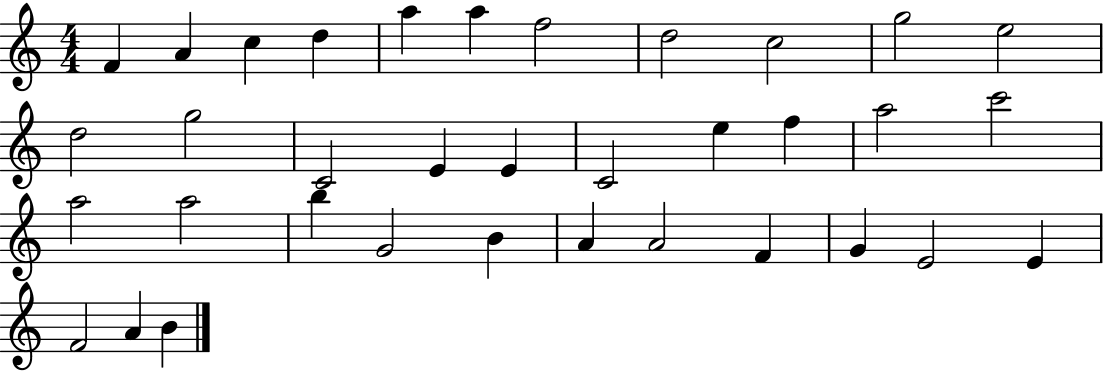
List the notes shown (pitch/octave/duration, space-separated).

F4/q A4/q C5/q D5/q A5/q A5/q F5/h D5/h C5/h G5/h E5/h D5/h G5/h C4/h E4/q E4/q C4/h E5/q F5/q A5/h C6/h A5/h A5/h B5/q G4/h B4/q A4/q A4/h F4/q G4/q E4/h E4/q F4/h A4/q B4/q